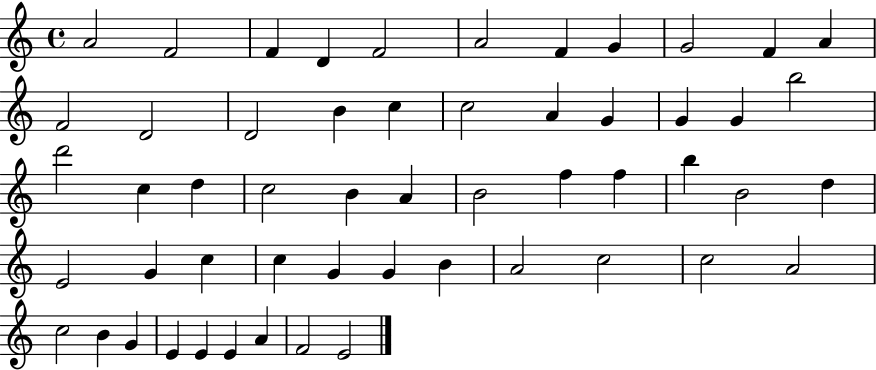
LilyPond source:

{
  \clef treble
  \time 4/4
  \defaultTimeSignature
  \key c \major
  a'2 f'2 | f'4 d'4 f'2 | a'2 f'4 g'4 | g'2 f'4 a'4 | \break f'2 d'2 | d'2 b'4 c''4 | c''2 a'4 g'4 | g'4 g'4 b''2 | \break d'''2 c''4 d''4 | c''2 b'4 a'4 | b'2 f''4 f''4 | b''4 b'2 d''4 | \break e'2 g'4 c''4 | c''4 g'4 g'4 b'4 | a'2 c''2 | c''2 a'2 | \break c''2 b'4 g'4 | e'4 e'4 e'4 a'4 | f'2 e'2 | \bar "|."
}